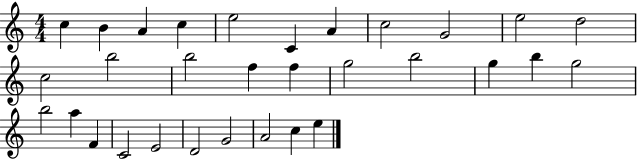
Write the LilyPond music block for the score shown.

{
  \clef treble
  \numericTimeSignature
  \time 4/4
  \key c \major
  c''4 b'4 a'4 c''4 | e''2 c'4 a'4 | c''2 g'2 | e''2 d''2 | \break c''2 b''2 | b''2 f''4 f''4 | g''2 b''2 | g''4 b''4 g''2 | \break b''2 a''4 f'4 | c'2 e'2 | d'2 g'2 | a'2 c''4 e''4 | \break \bar "|."
}